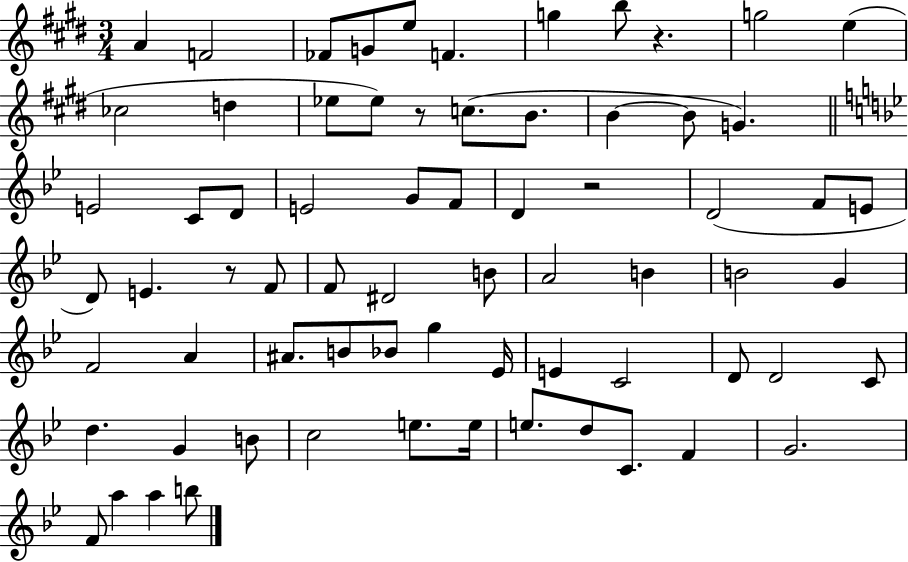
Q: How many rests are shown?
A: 4